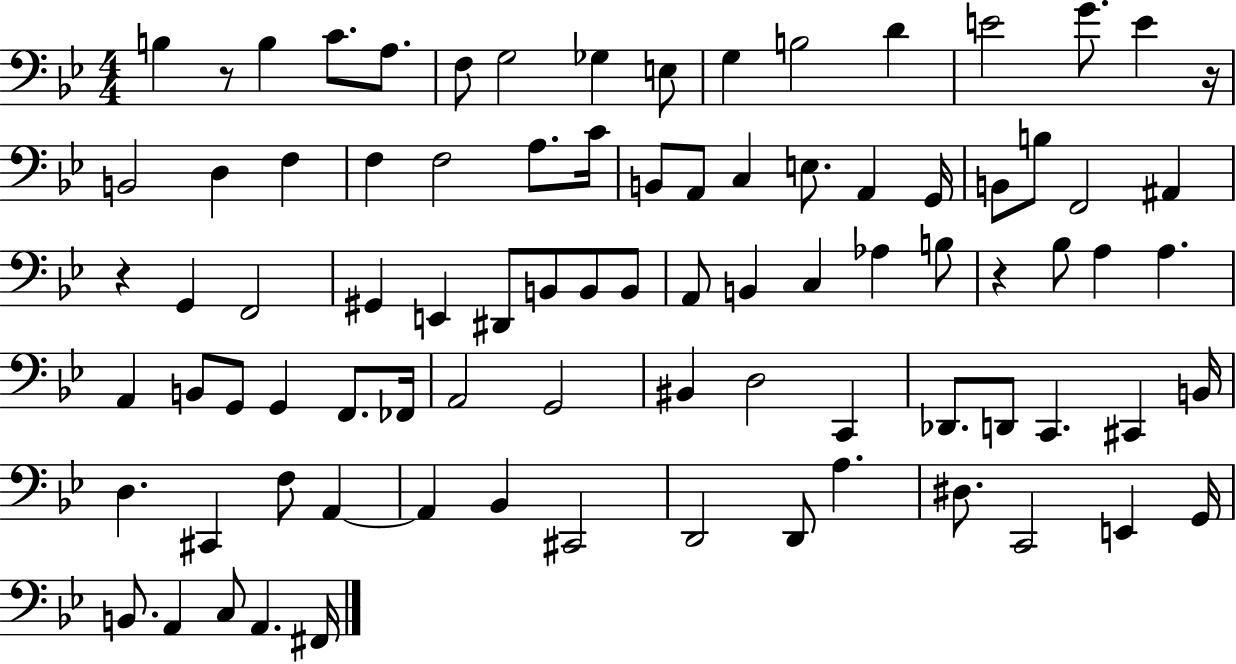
B3/q R/e B3/q C4/e. A3/e. F3/e G3/h Gb3/q E3/e G3/q B3/h D4/q E4/h G4/e. E4/q R/s B2/h D3/q F3/q F3/q F3/h A3/e. C4/s B2/e A2/e C3/q E3/e. A2/q G2/s B2/e B3/e F2/h A#2/q R/q G2/q F2/h G#2/q E2/q D#2/e B2/e B2/e B2/e A2/e B2/q C3/q Ab3/q B3/e R/q Bb3/e A3/q A3/q. A2/q B2/e G2/e G2/q F2/e. Fb2/s A2/h G2/h B#2/q D3/h C2/q Db2/e. D2/e C2/q. C#2/q B2/s D3/q. C#2/q F3/e A2/q A2/q Bb2/q C#2/h D2/h D2/e A3/q. D#3/e. C2/h E2/q G2/s B2/e. A2/q C3/e A2/q. F#2/s